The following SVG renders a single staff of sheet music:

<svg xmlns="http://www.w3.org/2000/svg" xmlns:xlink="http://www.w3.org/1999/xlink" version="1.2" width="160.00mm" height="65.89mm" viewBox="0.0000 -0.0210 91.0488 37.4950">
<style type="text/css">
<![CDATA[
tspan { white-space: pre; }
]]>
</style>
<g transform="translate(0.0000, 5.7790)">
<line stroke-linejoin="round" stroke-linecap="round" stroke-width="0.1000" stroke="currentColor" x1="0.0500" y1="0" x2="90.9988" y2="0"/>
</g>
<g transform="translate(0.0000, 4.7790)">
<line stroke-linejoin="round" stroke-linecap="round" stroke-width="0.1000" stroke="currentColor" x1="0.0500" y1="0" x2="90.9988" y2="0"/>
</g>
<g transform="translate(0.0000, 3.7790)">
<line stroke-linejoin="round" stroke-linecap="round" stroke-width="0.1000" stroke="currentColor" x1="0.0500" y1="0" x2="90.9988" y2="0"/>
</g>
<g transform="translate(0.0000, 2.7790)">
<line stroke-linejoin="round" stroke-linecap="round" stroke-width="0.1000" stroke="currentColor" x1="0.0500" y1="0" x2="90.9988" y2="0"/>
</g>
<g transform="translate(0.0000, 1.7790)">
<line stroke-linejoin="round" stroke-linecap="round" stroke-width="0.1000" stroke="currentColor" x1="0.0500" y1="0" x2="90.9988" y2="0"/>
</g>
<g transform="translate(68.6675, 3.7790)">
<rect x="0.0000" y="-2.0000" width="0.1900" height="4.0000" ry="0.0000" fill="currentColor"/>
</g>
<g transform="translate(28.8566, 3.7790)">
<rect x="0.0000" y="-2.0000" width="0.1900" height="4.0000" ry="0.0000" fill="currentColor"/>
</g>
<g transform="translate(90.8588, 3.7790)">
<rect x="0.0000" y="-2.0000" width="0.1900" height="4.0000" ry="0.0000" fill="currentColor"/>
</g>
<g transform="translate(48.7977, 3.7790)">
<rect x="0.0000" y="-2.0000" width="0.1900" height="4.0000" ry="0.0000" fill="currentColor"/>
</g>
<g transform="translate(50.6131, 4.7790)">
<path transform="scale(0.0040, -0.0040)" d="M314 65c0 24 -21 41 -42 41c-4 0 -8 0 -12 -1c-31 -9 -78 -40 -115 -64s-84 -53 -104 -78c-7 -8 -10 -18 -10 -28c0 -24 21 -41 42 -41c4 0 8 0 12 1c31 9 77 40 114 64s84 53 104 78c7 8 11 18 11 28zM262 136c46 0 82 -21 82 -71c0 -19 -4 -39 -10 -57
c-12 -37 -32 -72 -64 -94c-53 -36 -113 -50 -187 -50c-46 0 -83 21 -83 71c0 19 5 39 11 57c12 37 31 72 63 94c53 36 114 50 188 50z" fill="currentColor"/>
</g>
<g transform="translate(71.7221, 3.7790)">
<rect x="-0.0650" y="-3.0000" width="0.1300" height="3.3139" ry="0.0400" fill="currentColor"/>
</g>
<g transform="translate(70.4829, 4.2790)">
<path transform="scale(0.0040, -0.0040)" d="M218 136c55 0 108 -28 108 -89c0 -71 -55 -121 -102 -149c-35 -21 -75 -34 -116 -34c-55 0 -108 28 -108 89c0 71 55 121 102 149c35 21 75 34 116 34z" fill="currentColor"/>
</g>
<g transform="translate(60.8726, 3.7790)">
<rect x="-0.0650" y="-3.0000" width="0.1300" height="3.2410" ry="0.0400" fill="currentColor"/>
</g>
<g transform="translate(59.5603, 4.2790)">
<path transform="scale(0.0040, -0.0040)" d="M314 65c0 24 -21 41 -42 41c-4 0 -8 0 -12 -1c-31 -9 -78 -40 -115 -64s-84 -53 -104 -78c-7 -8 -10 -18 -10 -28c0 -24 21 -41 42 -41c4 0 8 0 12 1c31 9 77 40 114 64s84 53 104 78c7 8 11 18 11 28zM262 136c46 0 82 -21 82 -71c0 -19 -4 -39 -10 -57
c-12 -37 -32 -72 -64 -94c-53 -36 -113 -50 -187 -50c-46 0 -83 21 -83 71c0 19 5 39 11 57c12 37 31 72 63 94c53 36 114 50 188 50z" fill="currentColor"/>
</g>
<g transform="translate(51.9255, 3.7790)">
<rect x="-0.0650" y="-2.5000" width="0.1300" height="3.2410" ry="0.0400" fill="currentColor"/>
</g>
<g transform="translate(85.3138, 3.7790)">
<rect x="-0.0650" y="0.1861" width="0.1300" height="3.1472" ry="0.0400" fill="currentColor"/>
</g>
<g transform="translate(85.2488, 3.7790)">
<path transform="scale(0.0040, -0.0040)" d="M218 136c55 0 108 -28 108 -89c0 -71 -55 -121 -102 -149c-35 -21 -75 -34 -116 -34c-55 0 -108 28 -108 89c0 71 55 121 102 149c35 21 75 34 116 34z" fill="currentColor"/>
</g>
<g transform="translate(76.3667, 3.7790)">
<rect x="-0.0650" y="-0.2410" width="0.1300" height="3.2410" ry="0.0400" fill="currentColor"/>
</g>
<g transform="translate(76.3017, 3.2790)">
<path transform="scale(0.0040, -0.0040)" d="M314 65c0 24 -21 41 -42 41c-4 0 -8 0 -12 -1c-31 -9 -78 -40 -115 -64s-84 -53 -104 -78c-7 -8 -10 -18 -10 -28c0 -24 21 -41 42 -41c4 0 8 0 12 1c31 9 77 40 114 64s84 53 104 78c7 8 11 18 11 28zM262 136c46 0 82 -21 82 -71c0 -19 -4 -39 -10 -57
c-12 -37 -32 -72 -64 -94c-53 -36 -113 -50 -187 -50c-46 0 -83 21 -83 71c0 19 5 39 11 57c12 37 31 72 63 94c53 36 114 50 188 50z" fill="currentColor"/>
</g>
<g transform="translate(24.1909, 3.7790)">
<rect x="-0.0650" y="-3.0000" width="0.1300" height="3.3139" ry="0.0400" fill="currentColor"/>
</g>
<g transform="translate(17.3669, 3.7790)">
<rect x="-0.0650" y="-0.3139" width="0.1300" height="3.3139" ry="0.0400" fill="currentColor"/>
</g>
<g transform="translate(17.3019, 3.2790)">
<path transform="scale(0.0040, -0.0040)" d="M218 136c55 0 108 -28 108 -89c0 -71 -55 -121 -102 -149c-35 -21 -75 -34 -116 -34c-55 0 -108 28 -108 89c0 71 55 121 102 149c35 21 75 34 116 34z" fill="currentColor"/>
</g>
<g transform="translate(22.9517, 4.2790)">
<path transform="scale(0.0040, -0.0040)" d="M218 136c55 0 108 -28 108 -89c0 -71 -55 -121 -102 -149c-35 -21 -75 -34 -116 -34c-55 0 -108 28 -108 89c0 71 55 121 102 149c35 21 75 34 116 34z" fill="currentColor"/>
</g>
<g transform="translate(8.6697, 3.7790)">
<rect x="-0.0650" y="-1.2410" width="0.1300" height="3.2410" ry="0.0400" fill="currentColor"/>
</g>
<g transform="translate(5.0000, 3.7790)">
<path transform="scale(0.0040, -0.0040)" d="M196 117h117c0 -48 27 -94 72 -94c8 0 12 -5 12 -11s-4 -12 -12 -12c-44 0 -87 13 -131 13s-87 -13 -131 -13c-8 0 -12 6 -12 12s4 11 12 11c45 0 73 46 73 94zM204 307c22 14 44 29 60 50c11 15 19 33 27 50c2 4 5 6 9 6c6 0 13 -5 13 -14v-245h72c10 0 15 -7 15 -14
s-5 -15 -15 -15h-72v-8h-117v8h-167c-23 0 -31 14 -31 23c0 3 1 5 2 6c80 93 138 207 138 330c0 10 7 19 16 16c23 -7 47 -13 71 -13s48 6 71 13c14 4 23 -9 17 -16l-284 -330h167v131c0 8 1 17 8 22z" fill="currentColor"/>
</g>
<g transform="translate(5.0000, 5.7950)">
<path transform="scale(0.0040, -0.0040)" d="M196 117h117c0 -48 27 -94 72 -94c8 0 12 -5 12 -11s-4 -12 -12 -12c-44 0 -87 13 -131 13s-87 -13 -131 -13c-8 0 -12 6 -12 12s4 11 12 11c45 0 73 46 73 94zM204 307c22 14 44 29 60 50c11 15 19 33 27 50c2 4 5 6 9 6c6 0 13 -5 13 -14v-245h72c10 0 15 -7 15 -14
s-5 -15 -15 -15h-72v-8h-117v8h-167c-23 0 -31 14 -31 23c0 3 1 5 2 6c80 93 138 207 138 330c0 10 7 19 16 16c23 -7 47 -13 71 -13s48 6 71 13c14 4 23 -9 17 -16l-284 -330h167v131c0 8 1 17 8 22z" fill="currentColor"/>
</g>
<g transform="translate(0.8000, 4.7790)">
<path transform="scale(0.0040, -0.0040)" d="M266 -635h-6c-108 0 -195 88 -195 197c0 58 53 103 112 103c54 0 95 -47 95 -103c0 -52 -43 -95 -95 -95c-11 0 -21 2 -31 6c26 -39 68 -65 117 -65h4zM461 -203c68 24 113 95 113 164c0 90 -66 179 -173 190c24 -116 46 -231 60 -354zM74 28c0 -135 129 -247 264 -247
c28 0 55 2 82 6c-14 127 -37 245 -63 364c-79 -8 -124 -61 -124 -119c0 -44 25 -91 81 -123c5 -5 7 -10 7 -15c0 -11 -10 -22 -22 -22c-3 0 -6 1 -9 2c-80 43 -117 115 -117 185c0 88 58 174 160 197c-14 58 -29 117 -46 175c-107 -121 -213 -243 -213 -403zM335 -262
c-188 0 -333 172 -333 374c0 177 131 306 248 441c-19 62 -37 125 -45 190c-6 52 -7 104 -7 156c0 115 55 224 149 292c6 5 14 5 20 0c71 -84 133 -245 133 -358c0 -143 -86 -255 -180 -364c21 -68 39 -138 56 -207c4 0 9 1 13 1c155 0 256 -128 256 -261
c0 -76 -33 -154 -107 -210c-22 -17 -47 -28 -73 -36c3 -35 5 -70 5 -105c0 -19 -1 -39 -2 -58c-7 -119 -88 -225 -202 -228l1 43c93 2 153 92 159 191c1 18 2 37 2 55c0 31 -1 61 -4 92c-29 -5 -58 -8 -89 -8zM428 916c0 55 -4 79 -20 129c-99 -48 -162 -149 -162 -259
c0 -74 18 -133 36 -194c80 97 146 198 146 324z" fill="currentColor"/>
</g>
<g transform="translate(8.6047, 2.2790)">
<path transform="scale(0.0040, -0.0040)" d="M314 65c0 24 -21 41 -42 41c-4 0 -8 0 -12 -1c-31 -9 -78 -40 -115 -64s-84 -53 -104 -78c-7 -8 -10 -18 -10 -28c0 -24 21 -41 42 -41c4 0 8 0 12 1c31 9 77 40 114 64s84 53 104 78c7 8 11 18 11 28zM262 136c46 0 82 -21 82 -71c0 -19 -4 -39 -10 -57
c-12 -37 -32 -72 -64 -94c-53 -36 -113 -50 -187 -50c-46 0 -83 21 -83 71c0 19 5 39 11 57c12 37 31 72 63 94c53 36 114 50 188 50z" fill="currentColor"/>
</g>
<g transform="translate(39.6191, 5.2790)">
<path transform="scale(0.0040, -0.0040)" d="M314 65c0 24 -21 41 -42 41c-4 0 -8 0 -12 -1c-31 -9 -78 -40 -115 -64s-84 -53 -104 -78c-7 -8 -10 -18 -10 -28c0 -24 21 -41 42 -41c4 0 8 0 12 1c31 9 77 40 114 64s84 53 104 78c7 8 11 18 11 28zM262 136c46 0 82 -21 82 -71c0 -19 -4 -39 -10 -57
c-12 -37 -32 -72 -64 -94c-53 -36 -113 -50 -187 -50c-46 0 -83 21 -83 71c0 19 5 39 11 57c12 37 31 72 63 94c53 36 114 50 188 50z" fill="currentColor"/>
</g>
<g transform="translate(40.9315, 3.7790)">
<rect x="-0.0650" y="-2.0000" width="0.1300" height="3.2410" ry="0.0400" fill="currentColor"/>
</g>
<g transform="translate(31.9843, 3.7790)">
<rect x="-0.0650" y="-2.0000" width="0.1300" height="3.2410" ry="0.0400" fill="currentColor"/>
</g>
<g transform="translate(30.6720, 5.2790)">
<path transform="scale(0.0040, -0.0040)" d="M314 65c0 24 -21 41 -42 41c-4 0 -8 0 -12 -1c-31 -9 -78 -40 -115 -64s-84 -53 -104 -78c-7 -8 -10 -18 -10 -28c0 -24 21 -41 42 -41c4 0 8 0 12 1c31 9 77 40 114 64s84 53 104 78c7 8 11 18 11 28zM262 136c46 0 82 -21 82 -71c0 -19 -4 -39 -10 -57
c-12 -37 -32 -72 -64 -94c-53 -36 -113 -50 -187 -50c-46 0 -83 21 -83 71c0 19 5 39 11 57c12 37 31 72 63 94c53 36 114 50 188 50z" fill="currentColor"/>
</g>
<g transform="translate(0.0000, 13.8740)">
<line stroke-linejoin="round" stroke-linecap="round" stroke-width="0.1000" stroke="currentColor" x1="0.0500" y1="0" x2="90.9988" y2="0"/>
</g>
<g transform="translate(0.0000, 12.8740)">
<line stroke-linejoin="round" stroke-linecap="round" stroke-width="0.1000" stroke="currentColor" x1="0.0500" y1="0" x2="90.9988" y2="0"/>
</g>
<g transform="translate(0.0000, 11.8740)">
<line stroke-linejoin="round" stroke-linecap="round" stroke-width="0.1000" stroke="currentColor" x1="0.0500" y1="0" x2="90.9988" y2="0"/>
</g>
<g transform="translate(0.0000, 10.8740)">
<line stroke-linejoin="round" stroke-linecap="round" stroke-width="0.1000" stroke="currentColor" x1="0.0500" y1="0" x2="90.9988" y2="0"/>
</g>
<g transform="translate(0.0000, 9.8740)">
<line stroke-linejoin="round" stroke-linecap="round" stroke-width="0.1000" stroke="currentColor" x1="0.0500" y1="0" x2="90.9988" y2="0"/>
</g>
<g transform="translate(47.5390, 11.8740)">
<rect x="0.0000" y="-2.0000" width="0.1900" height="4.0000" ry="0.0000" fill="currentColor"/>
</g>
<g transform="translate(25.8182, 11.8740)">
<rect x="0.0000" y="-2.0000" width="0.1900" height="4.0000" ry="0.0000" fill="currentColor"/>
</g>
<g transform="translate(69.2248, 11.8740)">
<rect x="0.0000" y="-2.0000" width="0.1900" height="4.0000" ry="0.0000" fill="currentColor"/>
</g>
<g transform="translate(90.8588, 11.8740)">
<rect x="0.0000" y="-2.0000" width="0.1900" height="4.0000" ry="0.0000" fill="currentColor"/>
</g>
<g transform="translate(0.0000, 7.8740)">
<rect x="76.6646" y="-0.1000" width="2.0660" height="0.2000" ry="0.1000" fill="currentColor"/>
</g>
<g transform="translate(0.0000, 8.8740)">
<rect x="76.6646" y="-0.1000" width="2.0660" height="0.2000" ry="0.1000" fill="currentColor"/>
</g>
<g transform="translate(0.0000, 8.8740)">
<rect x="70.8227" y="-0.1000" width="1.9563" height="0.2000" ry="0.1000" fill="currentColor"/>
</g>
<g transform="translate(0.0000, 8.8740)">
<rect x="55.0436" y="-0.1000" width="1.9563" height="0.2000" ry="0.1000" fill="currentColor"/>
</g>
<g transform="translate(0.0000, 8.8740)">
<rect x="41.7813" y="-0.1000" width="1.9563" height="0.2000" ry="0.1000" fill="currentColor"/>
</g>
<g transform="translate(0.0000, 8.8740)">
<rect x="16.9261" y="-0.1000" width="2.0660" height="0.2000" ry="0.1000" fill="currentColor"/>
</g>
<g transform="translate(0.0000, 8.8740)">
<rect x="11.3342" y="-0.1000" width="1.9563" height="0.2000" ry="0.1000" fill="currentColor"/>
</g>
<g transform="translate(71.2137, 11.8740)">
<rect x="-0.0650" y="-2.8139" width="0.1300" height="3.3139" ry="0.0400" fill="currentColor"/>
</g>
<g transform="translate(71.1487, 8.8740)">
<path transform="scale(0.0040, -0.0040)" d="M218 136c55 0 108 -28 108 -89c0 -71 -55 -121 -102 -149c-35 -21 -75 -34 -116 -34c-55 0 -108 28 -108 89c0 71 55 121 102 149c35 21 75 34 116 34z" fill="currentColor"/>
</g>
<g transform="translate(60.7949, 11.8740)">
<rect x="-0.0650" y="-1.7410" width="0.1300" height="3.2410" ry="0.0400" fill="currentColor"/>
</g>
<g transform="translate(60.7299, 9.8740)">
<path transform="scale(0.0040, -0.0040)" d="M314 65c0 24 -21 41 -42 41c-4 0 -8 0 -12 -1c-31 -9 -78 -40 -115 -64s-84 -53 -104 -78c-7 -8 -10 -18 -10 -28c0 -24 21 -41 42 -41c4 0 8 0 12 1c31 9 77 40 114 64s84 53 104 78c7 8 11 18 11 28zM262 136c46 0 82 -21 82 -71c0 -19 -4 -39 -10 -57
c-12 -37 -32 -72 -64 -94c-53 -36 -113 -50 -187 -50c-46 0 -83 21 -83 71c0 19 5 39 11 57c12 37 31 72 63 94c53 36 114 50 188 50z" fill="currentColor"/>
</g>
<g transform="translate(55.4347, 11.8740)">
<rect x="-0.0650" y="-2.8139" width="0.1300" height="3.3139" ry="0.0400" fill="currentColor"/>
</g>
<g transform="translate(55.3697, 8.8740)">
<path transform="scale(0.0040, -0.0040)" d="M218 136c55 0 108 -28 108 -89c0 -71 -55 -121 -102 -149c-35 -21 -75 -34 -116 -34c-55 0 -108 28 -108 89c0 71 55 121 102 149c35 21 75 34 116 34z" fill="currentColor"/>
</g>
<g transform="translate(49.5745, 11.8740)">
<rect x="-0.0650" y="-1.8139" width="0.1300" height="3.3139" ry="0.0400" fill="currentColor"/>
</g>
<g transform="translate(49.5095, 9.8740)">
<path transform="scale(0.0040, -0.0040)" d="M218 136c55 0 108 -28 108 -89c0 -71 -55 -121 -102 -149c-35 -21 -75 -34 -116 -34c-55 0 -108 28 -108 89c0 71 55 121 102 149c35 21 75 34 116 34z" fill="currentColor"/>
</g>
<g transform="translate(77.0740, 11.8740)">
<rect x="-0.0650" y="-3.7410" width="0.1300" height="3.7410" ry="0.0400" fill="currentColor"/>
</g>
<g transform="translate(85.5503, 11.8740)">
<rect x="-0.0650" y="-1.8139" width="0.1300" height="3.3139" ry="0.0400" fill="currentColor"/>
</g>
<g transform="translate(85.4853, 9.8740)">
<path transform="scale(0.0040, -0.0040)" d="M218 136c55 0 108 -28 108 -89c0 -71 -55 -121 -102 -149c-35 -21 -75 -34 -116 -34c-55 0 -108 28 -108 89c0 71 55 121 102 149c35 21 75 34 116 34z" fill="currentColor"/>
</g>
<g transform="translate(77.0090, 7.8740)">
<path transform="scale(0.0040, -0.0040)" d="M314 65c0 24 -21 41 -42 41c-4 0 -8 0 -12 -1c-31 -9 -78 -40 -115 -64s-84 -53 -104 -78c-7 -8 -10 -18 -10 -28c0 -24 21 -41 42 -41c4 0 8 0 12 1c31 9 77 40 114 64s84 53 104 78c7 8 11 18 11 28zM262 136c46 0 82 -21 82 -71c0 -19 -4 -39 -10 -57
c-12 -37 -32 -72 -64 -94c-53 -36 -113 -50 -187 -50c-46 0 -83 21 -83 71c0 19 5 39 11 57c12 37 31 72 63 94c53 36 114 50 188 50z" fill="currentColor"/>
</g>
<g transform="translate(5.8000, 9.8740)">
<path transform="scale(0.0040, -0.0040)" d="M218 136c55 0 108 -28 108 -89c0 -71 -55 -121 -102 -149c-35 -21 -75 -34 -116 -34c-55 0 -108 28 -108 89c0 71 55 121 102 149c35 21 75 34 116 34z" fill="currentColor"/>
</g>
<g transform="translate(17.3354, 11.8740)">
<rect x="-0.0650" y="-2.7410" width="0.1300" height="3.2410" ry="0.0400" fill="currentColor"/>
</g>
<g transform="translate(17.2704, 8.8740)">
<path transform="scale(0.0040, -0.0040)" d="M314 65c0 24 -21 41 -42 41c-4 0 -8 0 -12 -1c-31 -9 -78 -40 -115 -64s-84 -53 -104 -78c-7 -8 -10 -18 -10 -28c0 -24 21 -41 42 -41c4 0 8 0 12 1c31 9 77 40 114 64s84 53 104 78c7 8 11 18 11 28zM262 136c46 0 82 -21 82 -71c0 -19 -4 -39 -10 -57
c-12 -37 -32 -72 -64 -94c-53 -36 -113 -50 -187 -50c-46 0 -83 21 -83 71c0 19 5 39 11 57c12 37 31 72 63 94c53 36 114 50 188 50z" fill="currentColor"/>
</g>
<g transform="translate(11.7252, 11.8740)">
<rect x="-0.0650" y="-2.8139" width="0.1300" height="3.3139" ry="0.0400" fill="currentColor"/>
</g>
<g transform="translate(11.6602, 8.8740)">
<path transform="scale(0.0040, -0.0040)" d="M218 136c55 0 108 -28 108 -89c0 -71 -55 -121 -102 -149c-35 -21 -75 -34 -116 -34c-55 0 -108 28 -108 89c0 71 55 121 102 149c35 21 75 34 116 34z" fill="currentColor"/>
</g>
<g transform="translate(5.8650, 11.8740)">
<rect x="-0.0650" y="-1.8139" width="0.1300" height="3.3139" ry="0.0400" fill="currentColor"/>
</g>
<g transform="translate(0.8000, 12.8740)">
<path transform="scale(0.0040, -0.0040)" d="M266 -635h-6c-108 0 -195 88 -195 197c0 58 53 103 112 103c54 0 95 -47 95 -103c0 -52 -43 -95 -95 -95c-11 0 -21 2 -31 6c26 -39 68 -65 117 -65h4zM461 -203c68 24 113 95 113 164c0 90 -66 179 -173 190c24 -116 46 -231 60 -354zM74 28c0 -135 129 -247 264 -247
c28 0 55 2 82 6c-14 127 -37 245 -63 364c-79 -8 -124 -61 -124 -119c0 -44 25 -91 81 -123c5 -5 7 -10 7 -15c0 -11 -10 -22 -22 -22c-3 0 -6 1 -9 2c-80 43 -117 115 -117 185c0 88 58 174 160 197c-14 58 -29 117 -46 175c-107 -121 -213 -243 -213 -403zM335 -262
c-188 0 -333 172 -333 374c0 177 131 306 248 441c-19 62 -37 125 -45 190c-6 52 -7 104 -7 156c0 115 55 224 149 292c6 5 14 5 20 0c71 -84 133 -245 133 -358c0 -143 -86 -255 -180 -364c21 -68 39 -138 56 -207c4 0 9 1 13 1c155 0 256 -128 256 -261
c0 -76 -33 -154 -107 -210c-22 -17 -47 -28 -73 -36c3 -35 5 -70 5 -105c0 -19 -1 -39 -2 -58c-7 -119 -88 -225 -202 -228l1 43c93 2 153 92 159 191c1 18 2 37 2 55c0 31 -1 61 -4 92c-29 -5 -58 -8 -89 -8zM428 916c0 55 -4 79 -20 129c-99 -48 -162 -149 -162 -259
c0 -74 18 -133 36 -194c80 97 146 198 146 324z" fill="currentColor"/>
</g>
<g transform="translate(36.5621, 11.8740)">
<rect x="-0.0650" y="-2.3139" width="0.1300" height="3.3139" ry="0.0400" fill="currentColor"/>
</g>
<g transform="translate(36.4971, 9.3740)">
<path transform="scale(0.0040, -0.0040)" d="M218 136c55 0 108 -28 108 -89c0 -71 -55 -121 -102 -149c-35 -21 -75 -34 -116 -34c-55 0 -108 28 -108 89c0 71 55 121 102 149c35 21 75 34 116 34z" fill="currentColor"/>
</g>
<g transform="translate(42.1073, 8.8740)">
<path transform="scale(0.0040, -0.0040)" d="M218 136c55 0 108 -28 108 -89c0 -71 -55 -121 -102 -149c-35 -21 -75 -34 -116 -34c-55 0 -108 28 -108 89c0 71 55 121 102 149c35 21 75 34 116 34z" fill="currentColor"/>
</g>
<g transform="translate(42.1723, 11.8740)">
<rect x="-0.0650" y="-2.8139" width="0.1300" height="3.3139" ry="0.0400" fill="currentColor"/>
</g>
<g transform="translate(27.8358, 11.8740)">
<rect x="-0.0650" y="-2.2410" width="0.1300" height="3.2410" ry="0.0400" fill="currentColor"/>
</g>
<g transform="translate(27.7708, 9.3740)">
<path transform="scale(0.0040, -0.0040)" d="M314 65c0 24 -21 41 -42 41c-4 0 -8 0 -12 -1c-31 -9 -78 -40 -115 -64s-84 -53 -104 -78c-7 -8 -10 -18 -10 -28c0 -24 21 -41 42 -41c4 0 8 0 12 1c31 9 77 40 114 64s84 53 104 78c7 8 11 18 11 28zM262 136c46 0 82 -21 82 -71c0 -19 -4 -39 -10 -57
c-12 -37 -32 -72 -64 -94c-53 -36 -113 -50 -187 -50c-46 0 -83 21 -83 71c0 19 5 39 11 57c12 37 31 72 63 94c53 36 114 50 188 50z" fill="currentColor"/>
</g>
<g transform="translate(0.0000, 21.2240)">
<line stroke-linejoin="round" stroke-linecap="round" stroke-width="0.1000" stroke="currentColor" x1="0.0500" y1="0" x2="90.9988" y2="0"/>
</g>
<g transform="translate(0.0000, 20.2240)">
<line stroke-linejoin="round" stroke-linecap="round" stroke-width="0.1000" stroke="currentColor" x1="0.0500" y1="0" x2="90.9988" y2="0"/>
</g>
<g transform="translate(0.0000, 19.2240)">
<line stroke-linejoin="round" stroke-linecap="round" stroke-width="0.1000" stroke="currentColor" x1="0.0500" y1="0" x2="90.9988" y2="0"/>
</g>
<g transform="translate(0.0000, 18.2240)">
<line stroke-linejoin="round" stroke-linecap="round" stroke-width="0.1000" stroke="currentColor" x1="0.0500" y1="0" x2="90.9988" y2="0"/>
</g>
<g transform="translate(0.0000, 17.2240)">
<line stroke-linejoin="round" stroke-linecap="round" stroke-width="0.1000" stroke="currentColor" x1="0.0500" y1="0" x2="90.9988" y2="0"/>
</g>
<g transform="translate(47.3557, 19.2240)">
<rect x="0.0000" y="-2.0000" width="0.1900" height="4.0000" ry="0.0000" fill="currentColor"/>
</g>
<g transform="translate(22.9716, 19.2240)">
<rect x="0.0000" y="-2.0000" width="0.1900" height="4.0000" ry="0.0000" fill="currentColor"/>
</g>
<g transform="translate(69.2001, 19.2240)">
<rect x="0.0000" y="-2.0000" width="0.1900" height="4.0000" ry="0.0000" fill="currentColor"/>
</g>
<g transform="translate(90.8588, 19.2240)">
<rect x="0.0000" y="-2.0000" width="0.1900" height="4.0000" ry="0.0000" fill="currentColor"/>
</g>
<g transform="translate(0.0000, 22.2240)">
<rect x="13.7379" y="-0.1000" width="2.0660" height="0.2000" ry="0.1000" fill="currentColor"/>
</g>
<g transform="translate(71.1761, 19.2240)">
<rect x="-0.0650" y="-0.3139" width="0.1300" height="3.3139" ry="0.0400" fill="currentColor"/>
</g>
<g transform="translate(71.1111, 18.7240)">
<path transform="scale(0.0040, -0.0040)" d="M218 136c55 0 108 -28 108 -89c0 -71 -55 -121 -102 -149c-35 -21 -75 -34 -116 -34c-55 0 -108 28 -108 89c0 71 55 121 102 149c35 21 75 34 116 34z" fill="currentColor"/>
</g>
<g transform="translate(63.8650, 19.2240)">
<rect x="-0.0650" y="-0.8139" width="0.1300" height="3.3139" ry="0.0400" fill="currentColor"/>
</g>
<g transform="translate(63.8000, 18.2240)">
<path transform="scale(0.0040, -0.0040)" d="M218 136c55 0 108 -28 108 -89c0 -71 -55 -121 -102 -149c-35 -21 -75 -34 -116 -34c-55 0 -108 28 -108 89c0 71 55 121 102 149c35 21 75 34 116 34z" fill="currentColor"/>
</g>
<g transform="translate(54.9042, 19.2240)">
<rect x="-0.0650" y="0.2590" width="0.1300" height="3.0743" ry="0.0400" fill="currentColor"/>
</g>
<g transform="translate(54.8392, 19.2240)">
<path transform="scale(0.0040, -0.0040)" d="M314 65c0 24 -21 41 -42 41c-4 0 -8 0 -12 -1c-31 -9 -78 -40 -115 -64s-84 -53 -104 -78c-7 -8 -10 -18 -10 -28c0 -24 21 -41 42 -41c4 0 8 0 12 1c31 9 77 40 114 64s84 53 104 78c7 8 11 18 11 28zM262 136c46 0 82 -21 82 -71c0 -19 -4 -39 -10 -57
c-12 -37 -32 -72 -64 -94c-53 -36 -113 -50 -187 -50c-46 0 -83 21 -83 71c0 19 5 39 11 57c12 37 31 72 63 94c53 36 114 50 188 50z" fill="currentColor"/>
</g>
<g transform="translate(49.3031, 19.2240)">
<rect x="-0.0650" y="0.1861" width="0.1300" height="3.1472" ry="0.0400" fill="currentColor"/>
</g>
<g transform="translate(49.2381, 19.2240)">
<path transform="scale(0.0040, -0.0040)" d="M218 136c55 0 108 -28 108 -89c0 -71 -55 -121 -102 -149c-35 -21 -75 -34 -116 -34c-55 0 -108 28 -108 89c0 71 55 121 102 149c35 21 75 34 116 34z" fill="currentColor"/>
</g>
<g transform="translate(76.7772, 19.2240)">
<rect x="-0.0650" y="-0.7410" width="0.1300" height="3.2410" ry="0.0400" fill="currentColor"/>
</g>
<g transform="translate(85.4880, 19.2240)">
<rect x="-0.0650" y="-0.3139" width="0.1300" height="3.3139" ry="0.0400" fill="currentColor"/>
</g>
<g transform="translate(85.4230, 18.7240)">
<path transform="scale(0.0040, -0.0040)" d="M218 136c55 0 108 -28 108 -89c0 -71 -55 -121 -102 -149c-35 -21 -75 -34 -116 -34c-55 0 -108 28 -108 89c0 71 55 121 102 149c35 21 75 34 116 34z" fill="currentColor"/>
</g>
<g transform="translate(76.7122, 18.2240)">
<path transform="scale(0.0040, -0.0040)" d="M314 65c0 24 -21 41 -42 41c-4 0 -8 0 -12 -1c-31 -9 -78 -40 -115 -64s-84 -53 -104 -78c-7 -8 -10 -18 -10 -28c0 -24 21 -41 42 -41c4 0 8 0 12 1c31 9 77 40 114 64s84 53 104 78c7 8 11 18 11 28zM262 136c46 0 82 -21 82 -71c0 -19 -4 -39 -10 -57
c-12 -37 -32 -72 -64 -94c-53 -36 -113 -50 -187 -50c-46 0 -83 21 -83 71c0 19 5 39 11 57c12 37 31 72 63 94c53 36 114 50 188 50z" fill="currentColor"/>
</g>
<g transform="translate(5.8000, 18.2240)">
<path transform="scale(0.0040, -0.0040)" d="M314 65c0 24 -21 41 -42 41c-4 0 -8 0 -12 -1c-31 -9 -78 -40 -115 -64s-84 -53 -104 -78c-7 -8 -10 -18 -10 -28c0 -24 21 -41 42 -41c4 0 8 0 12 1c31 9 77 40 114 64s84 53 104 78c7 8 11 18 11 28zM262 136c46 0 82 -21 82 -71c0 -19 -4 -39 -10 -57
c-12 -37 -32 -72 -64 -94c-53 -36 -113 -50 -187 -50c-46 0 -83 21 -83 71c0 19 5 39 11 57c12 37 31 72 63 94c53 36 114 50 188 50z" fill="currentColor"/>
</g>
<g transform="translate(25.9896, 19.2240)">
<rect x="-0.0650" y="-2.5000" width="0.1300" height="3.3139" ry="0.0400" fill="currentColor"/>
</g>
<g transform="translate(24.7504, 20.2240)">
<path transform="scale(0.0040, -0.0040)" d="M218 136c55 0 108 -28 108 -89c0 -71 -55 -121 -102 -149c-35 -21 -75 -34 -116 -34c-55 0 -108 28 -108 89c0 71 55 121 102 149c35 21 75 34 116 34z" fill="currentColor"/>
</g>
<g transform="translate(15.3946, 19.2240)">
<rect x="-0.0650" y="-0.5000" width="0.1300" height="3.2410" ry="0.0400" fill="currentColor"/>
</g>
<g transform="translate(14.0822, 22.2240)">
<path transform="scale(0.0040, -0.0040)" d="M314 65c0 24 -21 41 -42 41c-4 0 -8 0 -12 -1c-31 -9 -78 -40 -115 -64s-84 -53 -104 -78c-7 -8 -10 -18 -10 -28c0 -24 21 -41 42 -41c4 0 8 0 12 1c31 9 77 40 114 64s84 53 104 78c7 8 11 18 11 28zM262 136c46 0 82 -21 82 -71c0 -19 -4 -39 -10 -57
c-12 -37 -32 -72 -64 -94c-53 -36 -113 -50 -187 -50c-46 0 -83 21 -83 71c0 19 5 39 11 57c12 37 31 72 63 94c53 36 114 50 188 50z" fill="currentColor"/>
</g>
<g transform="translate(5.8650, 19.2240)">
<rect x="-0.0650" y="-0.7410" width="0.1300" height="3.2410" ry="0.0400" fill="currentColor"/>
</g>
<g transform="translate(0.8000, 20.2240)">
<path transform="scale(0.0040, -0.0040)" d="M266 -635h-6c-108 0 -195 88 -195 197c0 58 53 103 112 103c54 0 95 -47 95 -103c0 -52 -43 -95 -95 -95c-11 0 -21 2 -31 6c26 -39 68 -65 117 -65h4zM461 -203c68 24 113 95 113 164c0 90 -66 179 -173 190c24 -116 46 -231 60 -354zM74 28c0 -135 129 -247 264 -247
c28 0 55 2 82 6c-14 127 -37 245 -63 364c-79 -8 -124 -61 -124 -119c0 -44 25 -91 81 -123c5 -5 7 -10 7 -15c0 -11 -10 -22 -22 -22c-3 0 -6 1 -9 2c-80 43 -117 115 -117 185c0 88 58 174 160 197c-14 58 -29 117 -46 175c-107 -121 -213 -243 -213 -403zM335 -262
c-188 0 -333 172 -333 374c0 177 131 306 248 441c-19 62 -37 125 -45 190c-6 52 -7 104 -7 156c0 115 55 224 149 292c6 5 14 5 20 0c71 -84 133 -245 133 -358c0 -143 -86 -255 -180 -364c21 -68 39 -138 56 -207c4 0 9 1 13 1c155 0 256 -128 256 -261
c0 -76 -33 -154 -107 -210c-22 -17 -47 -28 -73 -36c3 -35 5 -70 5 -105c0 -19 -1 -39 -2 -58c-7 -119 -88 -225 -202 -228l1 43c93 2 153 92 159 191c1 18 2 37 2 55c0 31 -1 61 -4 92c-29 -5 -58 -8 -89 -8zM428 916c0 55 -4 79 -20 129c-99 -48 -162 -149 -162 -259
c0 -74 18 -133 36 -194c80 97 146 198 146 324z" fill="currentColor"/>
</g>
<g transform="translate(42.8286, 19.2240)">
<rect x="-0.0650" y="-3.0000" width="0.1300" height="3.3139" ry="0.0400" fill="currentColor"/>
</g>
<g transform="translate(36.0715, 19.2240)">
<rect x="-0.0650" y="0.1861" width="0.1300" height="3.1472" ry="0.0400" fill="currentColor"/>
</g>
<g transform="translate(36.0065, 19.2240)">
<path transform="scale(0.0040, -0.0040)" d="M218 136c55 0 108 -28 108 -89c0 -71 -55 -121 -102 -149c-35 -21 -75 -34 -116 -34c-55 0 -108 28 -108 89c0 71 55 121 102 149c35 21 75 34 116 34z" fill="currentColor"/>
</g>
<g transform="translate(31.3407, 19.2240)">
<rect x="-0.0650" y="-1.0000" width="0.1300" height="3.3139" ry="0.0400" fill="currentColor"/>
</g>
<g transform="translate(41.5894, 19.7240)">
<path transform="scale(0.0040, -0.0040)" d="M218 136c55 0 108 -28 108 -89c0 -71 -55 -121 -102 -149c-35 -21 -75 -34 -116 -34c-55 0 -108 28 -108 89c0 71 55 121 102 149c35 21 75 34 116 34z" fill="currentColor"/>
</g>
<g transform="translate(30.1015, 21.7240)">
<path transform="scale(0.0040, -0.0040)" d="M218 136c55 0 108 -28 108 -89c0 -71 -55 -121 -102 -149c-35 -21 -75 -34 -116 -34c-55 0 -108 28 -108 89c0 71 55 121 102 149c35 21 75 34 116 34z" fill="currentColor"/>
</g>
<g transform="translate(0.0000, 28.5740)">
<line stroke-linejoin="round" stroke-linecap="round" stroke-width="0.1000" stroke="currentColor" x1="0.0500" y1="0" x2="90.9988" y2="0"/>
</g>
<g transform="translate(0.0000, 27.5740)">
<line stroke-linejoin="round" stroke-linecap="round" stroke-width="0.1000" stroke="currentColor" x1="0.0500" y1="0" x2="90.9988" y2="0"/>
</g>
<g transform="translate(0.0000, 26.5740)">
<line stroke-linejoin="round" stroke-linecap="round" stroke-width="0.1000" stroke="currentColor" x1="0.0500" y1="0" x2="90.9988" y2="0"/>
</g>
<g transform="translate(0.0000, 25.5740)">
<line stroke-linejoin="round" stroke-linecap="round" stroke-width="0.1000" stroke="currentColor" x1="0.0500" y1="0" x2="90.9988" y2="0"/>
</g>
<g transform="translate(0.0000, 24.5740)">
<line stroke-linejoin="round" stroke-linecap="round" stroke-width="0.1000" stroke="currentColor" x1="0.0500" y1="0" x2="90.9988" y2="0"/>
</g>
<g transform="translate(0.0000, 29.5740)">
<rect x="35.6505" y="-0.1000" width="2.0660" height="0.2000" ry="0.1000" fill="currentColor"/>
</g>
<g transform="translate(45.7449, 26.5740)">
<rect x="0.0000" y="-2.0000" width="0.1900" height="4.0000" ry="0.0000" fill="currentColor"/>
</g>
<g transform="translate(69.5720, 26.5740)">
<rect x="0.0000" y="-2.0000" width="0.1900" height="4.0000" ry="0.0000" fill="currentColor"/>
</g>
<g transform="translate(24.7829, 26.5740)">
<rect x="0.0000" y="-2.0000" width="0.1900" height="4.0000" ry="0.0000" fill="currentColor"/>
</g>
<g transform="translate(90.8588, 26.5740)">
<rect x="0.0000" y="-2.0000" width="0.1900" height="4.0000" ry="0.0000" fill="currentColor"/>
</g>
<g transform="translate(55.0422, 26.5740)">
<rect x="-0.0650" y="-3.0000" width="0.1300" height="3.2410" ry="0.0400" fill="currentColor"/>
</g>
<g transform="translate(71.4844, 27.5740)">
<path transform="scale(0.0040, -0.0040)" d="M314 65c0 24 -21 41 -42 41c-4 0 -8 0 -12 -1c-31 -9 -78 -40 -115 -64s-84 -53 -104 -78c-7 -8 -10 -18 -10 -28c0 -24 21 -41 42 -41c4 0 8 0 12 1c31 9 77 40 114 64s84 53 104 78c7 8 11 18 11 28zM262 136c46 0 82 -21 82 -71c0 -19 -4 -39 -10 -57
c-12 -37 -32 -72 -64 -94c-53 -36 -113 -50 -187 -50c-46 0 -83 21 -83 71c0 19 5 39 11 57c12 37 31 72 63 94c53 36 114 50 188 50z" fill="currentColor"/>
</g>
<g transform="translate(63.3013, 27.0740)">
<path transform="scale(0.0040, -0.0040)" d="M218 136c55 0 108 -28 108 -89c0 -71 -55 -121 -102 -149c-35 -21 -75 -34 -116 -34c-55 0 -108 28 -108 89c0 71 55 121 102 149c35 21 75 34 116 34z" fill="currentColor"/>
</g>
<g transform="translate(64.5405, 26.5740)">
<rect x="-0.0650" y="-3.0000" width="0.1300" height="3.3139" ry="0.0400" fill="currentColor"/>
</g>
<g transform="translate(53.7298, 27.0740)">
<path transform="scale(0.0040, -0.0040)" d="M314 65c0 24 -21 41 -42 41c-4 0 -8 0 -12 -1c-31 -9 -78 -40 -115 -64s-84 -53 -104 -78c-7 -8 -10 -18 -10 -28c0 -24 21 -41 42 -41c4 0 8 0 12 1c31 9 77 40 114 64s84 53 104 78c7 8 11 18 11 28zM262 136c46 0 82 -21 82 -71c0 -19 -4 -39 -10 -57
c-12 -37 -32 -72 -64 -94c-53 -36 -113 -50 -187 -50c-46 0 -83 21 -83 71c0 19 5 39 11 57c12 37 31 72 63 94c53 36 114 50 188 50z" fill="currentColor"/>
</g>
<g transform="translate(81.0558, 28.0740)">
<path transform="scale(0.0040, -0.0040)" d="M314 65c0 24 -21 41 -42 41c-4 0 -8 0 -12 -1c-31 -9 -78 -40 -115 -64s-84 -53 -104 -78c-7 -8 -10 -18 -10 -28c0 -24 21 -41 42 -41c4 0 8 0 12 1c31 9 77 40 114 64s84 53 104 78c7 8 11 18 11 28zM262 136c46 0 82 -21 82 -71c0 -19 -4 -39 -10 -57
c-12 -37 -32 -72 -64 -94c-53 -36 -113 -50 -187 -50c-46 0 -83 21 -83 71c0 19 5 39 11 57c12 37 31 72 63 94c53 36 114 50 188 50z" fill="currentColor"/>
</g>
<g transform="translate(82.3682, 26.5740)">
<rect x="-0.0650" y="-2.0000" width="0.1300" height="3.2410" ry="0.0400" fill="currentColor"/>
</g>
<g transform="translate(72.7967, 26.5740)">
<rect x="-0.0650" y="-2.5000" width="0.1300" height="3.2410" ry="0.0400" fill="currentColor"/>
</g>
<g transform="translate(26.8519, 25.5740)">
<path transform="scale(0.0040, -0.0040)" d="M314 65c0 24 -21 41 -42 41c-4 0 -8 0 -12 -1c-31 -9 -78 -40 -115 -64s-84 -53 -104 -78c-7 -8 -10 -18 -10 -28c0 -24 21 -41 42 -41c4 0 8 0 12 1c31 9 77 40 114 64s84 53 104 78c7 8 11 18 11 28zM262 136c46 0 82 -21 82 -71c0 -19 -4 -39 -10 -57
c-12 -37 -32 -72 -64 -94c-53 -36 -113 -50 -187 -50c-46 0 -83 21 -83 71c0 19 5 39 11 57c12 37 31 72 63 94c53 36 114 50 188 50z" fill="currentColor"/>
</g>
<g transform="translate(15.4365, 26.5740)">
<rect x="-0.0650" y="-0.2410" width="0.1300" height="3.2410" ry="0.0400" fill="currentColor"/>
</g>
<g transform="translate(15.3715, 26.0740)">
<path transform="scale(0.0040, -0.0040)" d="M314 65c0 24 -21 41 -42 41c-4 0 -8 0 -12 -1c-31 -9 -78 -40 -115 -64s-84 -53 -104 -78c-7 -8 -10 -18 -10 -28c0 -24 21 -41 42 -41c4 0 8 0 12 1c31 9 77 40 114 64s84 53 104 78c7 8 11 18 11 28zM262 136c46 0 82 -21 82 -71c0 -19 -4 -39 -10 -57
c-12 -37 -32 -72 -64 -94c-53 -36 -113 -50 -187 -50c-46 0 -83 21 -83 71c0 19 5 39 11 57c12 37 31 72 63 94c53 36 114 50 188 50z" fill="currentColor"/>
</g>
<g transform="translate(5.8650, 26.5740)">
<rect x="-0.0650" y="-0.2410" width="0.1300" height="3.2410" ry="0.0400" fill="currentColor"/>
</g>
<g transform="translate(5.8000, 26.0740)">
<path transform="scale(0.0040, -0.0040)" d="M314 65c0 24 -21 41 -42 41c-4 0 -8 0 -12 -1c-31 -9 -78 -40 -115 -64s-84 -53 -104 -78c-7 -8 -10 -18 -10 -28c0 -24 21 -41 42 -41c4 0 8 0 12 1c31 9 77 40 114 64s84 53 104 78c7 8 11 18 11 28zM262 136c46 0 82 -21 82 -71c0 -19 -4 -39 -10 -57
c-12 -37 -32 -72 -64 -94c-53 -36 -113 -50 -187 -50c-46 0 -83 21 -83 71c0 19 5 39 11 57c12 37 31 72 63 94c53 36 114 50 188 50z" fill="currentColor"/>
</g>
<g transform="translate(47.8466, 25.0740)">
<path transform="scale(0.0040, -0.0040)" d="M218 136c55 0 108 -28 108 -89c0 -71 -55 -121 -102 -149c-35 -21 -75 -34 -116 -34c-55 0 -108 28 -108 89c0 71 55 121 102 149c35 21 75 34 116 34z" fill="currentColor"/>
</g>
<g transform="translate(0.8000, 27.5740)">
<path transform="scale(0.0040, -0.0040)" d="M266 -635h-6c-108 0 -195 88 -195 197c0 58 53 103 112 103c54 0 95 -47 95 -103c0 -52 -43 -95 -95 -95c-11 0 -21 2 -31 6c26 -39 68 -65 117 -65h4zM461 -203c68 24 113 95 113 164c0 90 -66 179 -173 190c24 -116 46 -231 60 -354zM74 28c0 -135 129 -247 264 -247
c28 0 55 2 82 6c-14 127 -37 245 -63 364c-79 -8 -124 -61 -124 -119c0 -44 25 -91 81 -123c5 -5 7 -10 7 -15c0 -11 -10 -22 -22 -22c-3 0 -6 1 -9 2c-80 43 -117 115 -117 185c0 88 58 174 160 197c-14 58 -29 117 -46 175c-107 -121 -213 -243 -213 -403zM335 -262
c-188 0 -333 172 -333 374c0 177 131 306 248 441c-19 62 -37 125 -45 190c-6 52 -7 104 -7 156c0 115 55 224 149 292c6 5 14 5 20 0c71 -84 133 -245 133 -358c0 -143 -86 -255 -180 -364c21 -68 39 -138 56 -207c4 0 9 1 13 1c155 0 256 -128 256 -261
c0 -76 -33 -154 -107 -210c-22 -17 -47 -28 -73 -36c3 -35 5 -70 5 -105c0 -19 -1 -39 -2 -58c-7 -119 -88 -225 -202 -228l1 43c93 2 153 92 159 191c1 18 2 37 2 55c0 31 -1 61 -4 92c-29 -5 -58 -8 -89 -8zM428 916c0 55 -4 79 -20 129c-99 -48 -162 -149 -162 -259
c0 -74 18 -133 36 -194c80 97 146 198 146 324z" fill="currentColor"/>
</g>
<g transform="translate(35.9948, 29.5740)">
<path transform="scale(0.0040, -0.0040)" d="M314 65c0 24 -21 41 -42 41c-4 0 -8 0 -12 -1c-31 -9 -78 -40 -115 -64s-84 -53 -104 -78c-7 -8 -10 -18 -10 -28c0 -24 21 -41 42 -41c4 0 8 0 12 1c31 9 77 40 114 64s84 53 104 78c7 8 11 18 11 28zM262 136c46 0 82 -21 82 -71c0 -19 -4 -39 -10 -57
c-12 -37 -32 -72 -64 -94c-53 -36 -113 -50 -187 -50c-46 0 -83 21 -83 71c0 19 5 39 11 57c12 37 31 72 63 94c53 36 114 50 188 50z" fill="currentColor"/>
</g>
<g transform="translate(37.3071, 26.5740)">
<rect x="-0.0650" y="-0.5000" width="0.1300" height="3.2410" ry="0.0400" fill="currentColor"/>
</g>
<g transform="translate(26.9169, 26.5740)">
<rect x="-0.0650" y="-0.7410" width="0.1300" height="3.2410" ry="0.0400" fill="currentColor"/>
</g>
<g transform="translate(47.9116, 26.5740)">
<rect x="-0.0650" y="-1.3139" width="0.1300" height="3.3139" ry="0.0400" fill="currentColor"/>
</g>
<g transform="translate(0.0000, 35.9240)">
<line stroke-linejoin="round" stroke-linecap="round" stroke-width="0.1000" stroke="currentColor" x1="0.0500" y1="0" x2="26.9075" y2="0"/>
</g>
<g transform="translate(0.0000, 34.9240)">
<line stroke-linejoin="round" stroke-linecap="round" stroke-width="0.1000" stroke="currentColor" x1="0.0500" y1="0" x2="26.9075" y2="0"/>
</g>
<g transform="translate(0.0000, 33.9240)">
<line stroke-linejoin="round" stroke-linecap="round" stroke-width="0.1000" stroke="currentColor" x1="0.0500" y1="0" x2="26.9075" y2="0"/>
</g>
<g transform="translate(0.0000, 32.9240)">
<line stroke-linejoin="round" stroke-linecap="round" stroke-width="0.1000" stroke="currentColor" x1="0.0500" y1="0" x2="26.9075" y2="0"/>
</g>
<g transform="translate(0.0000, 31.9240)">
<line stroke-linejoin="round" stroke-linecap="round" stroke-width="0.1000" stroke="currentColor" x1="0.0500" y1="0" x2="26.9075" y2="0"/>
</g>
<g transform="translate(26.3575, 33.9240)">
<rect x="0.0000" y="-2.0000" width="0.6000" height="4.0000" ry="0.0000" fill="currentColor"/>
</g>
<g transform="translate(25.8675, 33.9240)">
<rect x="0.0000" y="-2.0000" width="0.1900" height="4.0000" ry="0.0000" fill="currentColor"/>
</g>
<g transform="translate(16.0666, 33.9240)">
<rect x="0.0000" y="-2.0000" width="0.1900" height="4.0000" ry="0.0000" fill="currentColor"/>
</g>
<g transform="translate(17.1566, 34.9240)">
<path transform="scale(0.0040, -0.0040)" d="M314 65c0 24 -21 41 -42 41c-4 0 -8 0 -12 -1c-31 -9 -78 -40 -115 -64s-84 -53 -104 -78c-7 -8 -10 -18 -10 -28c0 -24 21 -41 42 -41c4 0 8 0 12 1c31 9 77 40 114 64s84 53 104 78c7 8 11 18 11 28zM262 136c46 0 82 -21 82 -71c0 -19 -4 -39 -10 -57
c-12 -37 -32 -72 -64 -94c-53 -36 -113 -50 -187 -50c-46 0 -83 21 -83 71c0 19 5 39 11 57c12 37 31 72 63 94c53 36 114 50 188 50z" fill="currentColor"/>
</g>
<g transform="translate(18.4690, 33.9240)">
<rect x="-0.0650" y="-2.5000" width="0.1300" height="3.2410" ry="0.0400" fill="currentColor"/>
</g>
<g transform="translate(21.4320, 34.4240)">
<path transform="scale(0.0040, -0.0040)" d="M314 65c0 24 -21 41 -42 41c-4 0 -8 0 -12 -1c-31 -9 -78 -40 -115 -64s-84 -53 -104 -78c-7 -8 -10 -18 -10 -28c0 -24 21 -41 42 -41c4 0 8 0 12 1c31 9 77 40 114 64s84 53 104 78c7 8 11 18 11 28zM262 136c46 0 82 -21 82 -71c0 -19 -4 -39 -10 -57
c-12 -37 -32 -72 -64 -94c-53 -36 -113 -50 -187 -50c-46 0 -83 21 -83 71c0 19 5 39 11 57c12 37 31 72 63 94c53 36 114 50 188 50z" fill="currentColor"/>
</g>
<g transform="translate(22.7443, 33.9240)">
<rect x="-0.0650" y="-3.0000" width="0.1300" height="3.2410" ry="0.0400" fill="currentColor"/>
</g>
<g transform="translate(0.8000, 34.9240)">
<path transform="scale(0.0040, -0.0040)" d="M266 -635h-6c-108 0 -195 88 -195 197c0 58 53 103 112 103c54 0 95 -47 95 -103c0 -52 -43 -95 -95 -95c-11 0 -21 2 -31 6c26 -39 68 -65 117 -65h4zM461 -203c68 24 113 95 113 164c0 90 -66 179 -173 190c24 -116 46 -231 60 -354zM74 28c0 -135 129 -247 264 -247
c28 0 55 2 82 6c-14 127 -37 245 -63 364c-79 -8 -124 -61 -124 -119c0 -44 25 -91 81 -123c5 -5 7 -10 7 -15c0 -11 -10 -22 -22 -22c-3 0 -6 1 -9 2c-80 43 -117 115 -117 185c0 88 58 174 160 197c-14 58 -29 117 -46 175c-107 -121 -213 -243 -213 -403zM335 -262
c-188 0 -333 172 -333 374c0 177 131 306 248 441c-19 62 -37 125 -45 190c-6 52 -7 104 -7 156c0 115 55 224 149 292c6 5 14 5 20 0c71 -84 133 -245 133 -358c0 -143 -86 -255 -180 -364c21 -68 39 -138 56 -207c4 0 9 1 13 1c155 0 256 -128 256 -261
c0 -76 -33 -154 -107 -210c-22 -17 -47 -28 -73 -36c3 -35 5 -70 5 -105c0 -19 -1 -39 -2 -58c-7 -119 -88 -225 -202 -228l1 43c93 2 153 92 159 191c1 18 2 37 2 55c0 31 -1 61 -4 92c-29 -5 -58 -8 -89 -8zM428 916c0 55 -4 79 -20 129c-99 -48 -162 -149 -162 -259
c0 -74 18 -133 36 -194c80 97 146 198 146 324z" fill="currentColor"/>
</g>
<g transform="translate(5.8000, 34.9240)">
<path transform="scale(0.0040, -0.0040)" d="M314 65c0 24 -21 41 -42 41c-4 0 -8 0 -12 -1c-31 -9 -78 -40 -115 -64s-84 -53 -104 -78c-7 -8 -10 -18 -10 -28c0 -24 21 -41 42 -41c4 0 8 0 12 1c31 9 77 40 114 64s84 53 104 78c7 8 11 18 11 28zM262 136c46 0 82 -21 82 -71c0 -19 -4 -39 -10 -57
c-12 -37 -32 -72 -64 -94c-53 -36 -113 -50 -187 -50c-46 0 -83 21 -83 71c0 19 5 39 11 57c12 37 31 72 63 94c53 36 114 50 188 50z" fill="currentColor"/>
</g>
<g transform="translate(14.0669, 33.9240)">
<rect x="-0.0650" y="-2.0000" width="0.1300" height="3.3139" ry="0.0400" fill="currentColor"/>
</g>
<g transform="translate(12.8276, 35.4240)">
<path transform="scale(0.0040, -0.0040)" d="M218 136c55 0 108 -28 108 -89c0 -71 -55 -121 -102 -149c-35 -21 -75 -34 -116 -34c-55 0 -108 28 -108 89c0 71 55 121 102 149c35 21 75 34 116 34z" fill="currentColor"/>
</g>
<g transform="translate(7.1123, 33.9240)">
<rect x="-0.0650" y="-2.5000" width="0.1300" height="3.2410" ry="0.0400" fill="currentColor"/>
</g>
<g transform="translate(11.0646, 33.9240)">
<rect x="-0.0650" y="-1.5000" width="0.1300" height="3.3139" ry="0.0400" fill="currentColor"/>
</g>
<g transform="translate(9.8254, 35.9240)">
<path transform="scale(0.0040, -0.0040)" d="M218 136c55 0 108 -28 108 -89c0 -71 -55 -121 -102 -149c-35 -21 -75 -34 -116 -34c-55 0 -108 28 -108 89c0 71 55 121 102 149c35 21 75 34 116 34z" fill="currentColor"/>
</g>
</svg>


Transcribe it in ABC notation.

X:1
T:
M:4/4
L:1/8
K:C
e4 c2 A2 | F4 F4 | G4 A4 | A2 c4 B2 |
f2 a2 a4 | g4 g2 a2 | f2 a2 f4 | a2 c'4 f2 |
d4 C4 | G2 D2 B2 A2 | B2 B4 d2 | c2 d4 c2 |
c4 c4 | d4 C4 | e2 A4 A2 | G4 F4 |
G4 E2 F2 | G4 A4 |]